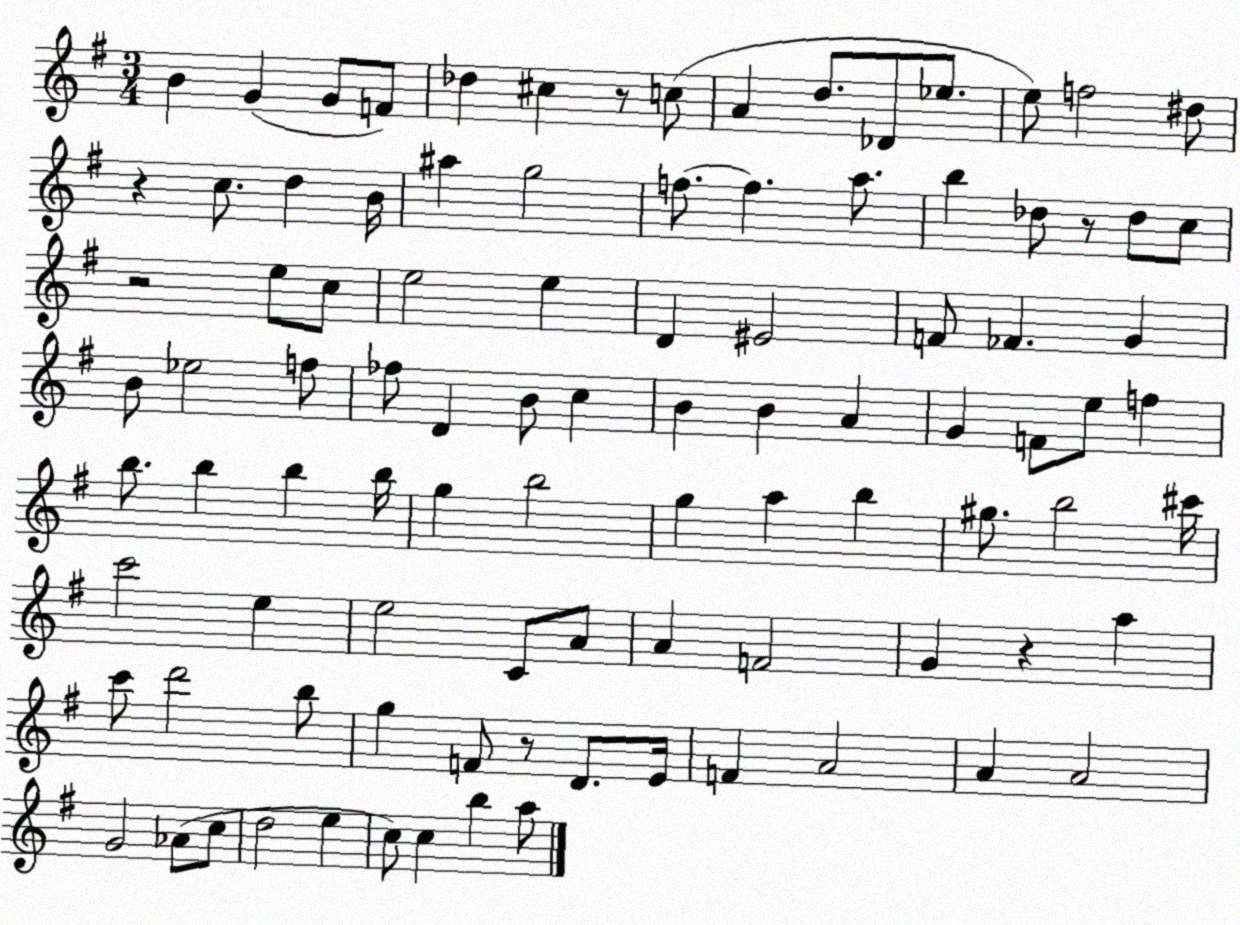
X:1
T:
M:3/4
L:1/8
K:G
B2 (G2 G =F) | _d2 ^c2 z (=c | A2 d3/2 _D _e3/2 | e) =f4 ^d |
z2 c3/2 d2 B/2 | ^a2 g4 | =f3/2- =f3 a3/2 | b2 _d z _d c |
z4 e c | e4 e2 | D2 ^E4 | =F _F3 G2 |
B _e4 =f | _f D2 B c2 | B2 B2 A2 | G2 =F e =f2 |
b3/2 b2 b2 b/2 | g2 b4 | g2 a2 b2 | ^g3/2 b4 ^c'/2 |
c'4 e2 | e4 C A | A2 =F4 | G2 z2 a2 |
c' d'4 b | g2 =F z D3/2 E/2 | =F2 A4 | A2 A4 |
G4 (_A c | d4 e2 | c) c2 b2 a |]